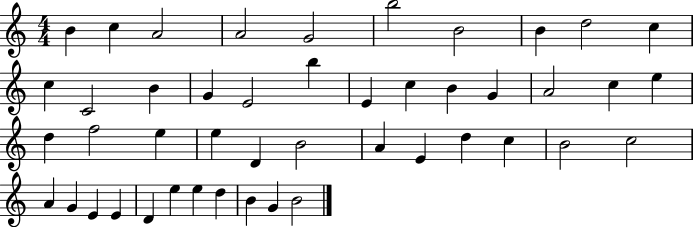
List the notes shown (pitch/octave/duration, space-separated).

B4/q C5/q A4/h A4/h G4/h B5/h B4/h B4/q D5/h C5/q C5/q C4/h B4/q G4/q E4/h B5/q E4/q C5/q B4/q G4/q A4/h C5/q E5/q D5/q F5/h E5/q E5/q D4/q B4/h A4/q E4/q D5/q C5/q B4/h C5/h A4/q G4/q E4/q E4/q D4/q E5/q E5/q D5/q B4/q G4/q B4/h